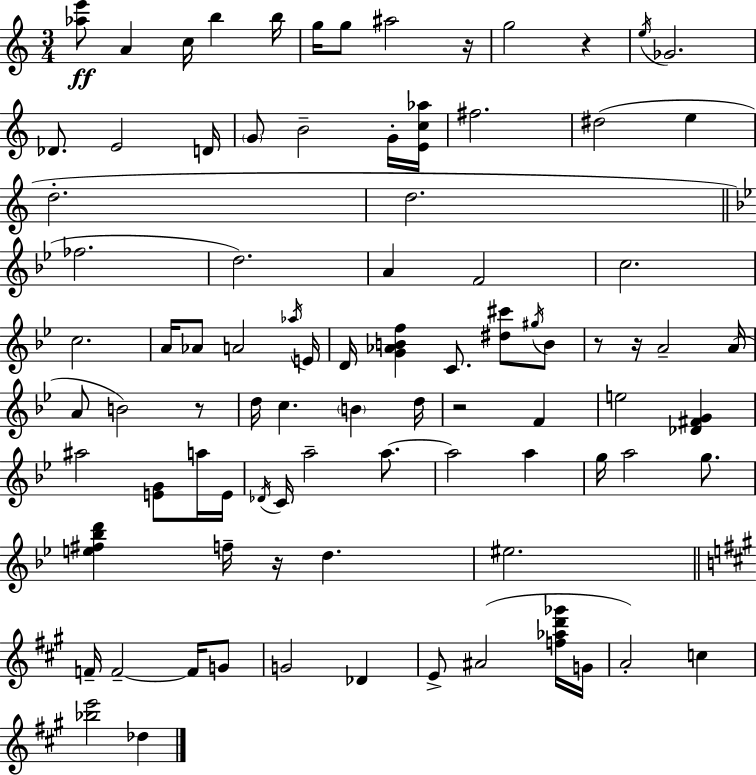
[Ab5,E6]/e A4/q C5/s B5/q B5/s G5/s G5/e A#5/h R/s G5/h R/q {E5/s} Gb4/h. Db4/e. E4/h D4/s G4/e B4/h G4/s [E4,C5,Ab5]/s F#5/h. D#5/h E5/q D5/h. D5/h. Fb5/h. D5/h. A4/q F4/h C5/h. C5/h. A4/s Ab4/e A4/h {Ab5/s} E4/s D4/s [G4,Ab4,B4,F5]/q C4/e. [D#5,C#6]/e {G#5/s} B4/e R/e R/s A4/h A4/s A4/e B4/h R/e D5/s C5/q. B4/q D5/s R/h F4/q E5/h [Db4,F#4,G4]/q A#5/h [E4,G4]/e A5/s E4/s {Db4/s} C4/s A5/h A5/e. A5/h A5/q G5/s A5/h G5/e. [E5,F#5,Bb5,D6]/q F5/s R/s D5/q. E#5/h. F4/s F4/h F4/s G4/e G4/h Db4/q E4/e A#4/h [F5,Ab5,D6,Gb6]/s G4/s A4/h C5/q [Bb5,E6]/h Db5/q